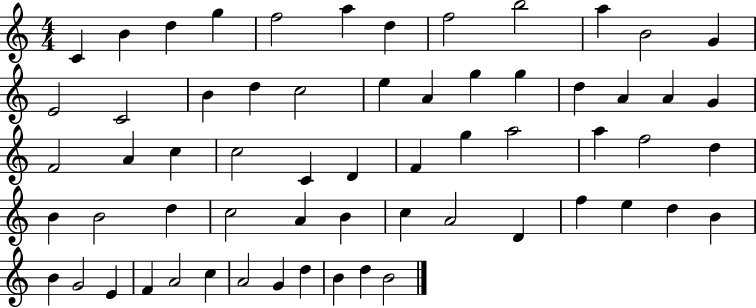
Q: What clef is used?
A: treble